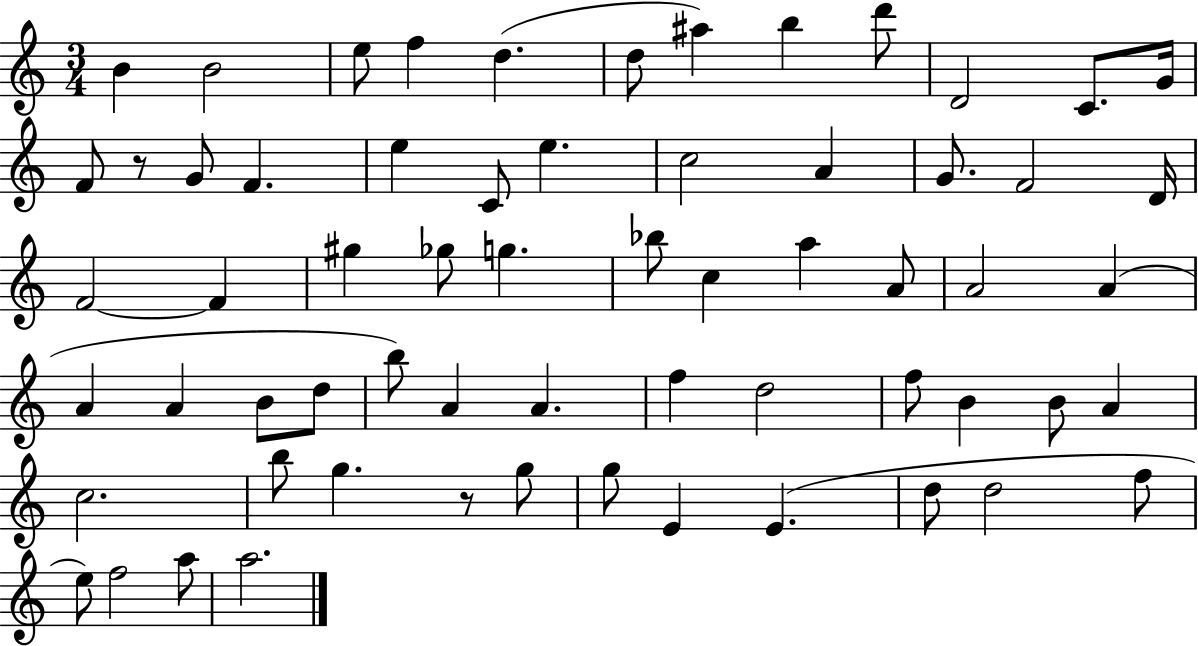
{
  \clef treble
  \numericTimeSignature
  \time 3/4
  \key c \major
  b'4 b'2 | e''8 f''4 d''4.( | d''8 ais''4) b''4 d'''8 | d'2 c'8. g'16 | \break f'8 r8 g'8 f'4. | e''4 c'8 e''4. | c''2 a'4 | g'8. f'2 d'16 | \break f'2~ f'4 | gis''4 ges''8 g''4. | bes''8 c''4 a''4 a'8 | a'2 a'4( | \break a'4 a'4 b'8 d''8 | b''8) a'4 a'4. | f''4 d''2 | f''8 b'4 b'8 a'4 | \break c''2. | b''8 g''4. r8 g''8 | g''8 e'4 e'4.( | d''8 d''2 f''8 | \break e''8) f''2 a''8 | a''2. | \bar "|."
}